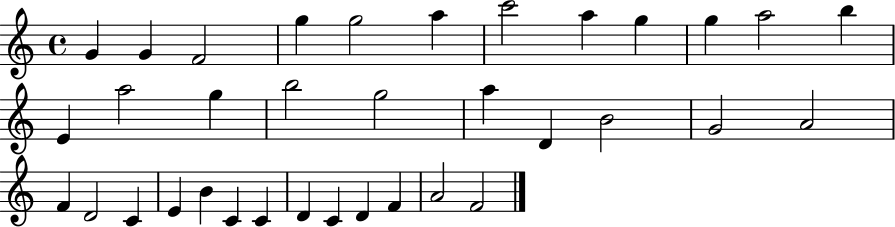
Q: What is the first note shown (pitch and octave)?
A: G4